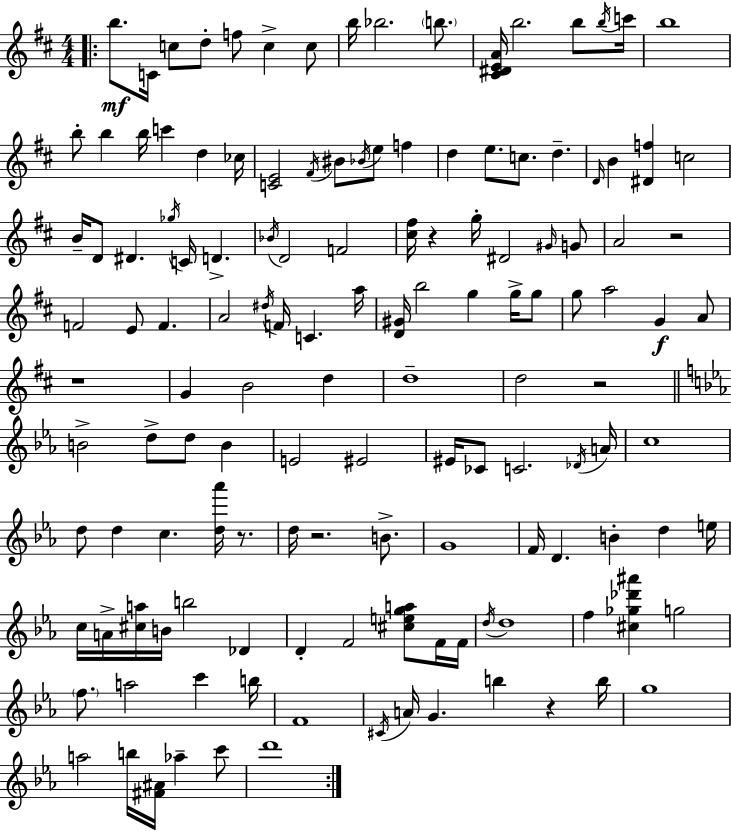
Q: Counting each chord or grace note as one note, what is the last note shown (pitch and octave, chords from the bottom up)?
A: D6